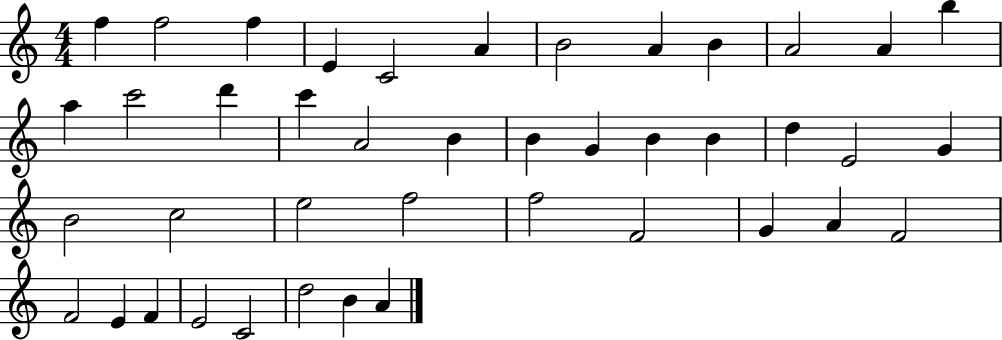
{
  \clef treble
  \numericTimeSignature
  \time 4/4
  \key c \major
  f''4 f''2 f''4 | e'4 c'2 a'4 | b'2 a'4 b'4 | a'2 a'4 b''4 | \break a''4 c'''2 d'''4 | c'''4 a'2 b'4 | b'4 g'4 b'4 b'4 | d''4 e'2 g'4 | \break b'2 c''2 | e''2 f''2 | f''2 f'2 | g'4 a'4 f'2 | \break f'2 e'4 f'4 | e'2 c'2 | d''2 b'4 a'4 | \bar "|."
}